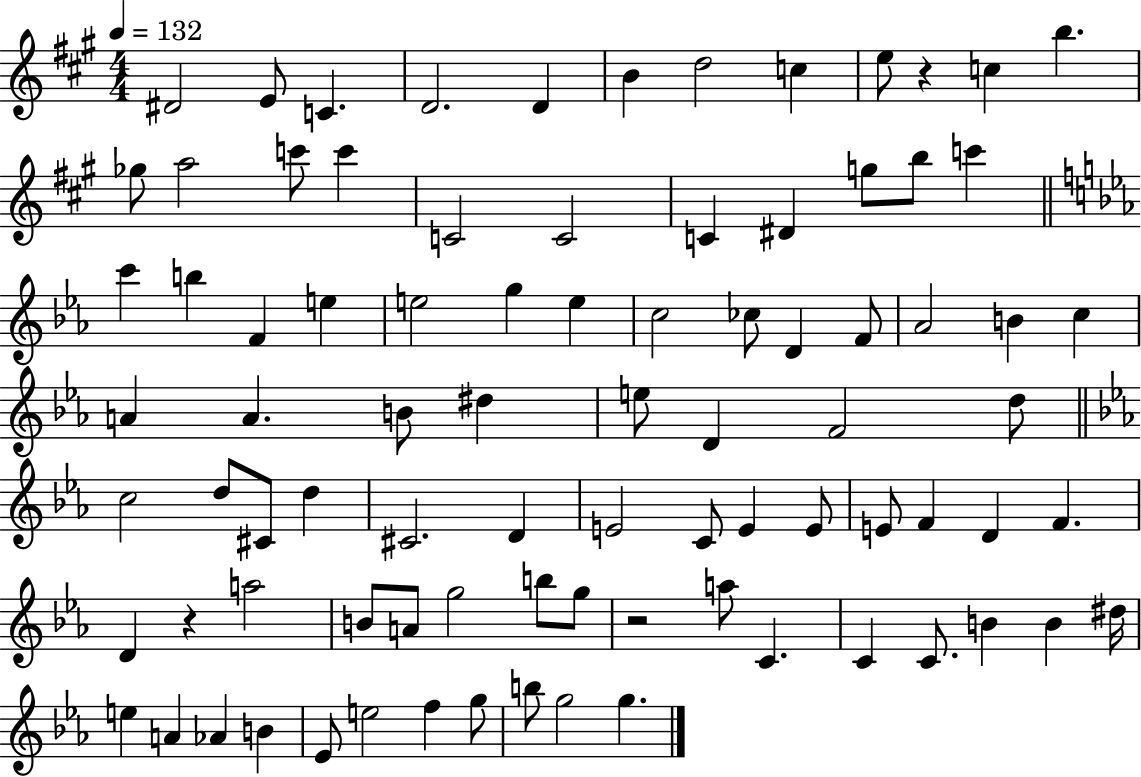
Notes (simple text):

D#4/h E4/e C4/q. D4/h. D4/q B4/q D5/h C5/q E5/e R/q C5/q B5/q. Gb5/e A5/h C6/e C6/q C4/h C4/h C4/q D#4/q G5/e B5/e C6/q C6/q B5/q F4/q E5/q E5/h G5/q E5/q C5/h Cb5/e D4/q F4/e Ab4/h B4/q C5/q A4/q A4/q. B4/e D#5/q E5/e D4/q F4/h D5/e C5/h D5/e C#4/e D5/q C#4/h. D4/q E4/h C4/e E4/q E4/e E4/e F4/q D4/q F4/q. D4/q R/q A5/h B4/e A4/e G5/h B5/e G5/e R/h A5/e C4/q. C4/q C4/e. B4/q B4/q D#5/s E5/q A4/q Ab4/q B4/q Eb4/e E5/h F5/q G5/e B5/e G5/h G5/q.